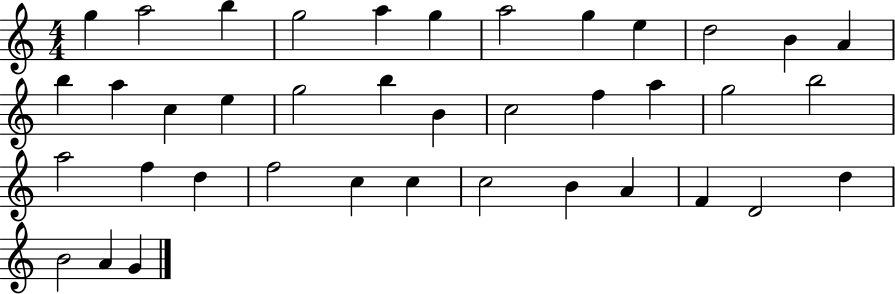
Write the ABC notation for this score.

X:1
T:
M:4/4
L:1/8
K:C
g2 a4 b2 | g4 a2 g2 | a4 g2 e2 | d4 B2 A2 |
b2 a2 c2 e2 | g4 b2 B2 | c4 f2 a2 | g4 b4 |
a4 f2 d2 | f4 c2 c2 | c4 B2 A2 | F2 D4 d2 |
B4 A2 G2 |]